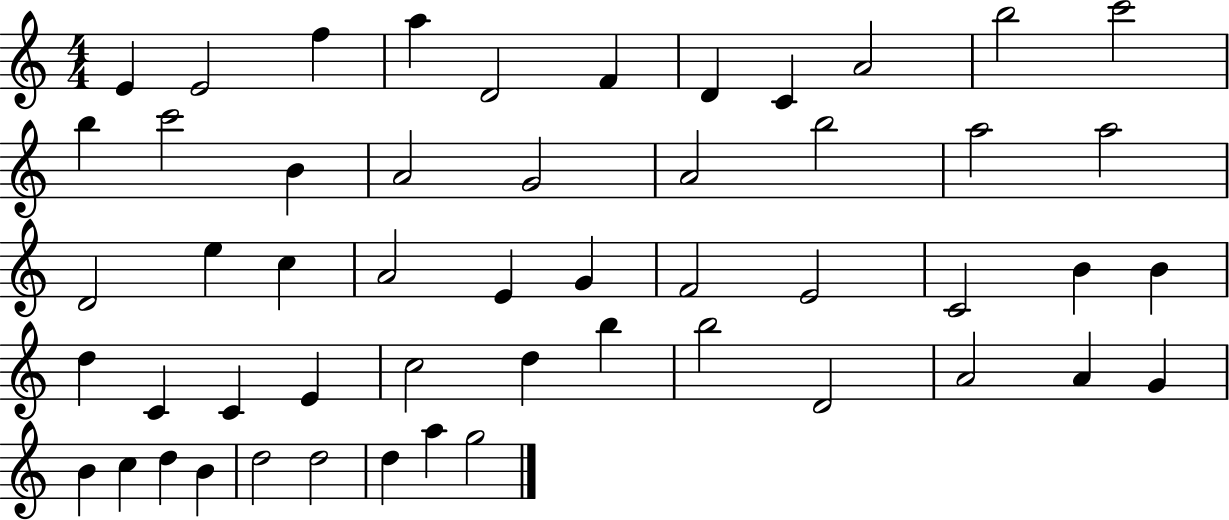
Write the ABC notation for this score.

X:1
T:
M:4/4
L:1/8
K:C
E2 E4 f2 | a2 D4 F2 | D2 C2 A4 | b4 c'4 |
b2 c'4 B2 | A4 G4 | A4 b4 | a4 a4 |
D4 e2 c2 | A4 E2 G2 | F4 E4 | C4 B2 B2 |
d2 C2 C2 E2 | c4 d2 b2 | b4 D4 | A4 A2 G2 |
B2 c2 d2 B2 | d4 d4 | d2 a2 g4 |]